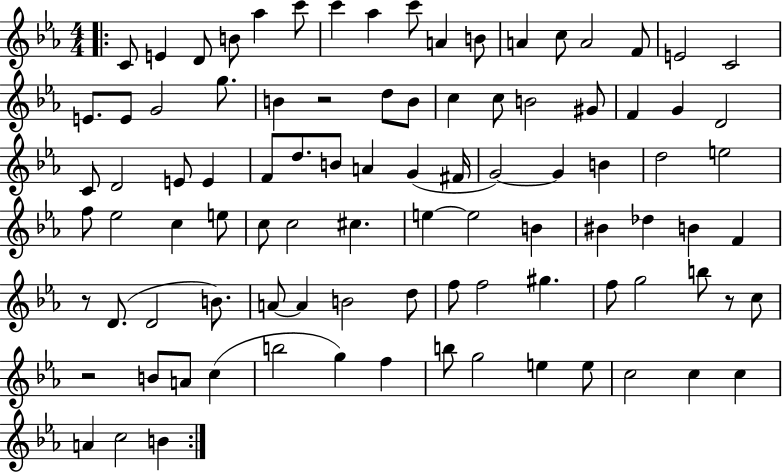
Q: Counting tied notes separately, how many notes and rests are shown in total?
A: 94